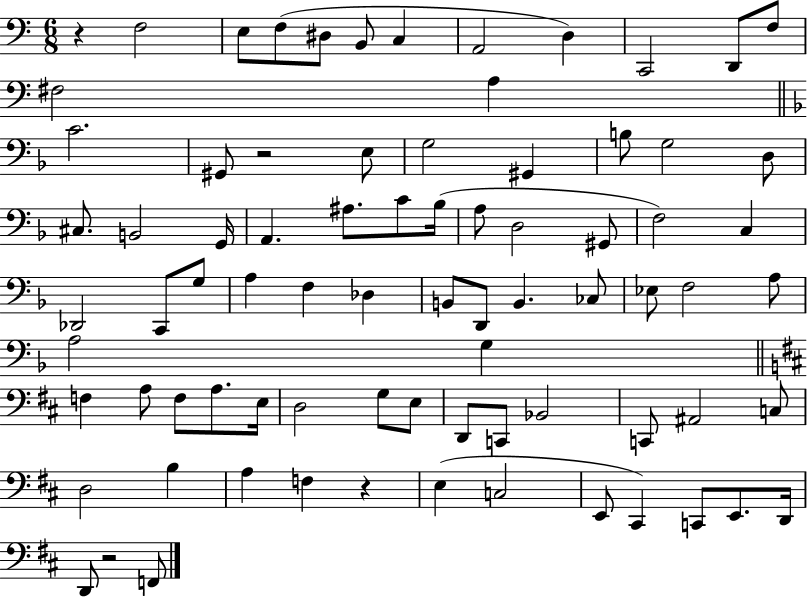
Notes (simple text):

R/q F3/h E3/e F3/e D#3/e B2/e C3/q A2/h D3/q C2/h D2/e F3/e F#3/h A3/q C4/h. G#2/e R/h E3/e G3/h G#2/q B3/e G3/h D3/e C#3/e. B2/h G2/s A2/q. A#3/e. C4/e Bb3/s A3/e D3/h G#2/e F3/h C3/q Db2/h C2/e G3/e A3/q F3/q Db3/q B2/e D2/e B2/q. Cb3/e Eb3/e F3/h A3/e A3/h G3/q F3/q A3/e F3/e A3/e. E3/s D3/h G3/e E3/e D2/e C2/e Bb2/h C2/e A#2/h C3/e D3/h B3/q A3/q F3/q R/q E3/q C3/h E2/e C#2/q C2/e E2/e. D2/s D2/e R/h F2/e